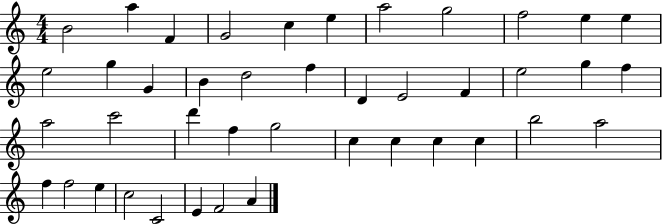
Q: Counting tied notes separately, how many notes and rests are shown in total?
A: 42